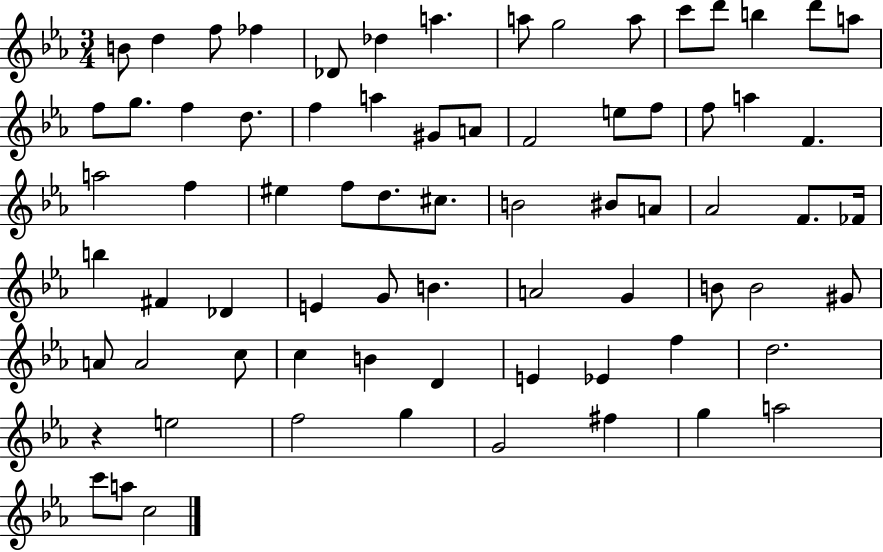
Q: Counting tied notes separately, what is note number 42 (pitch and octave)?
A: B5